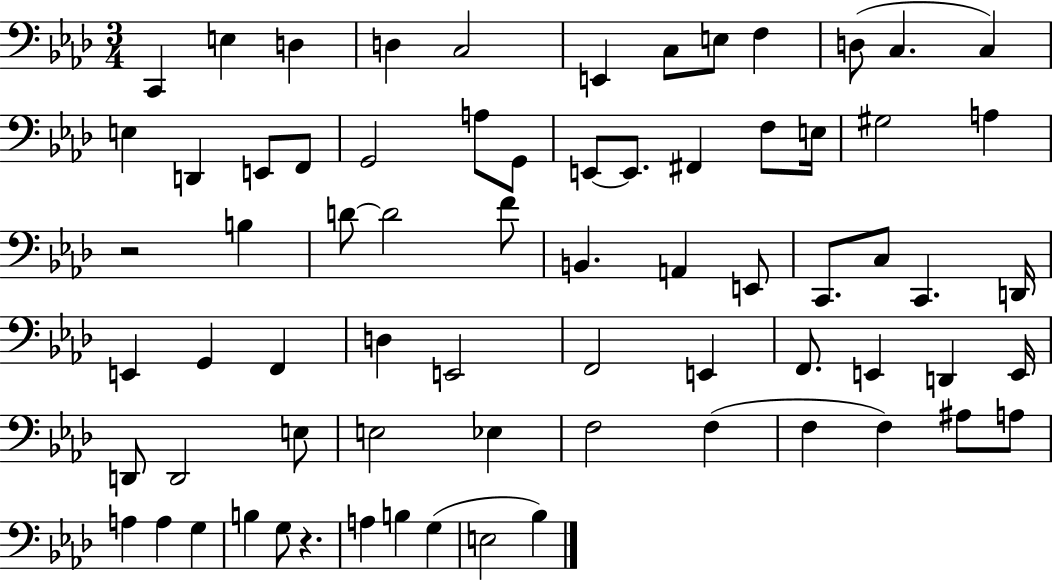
C2/q E3/q D3/q D3/q C3/h E2/q C3/e E3/e F3/q D3/e C3/q. C3/q E3/q D2/q E2/e F2/e G2/h A3/e G2/e E2/e E2/e. F#2/q F3/e E3/s G#3/h A3/q R/h B3/q D4/e D4/h F4/e B2/q. A2/q E2/e C2/e. C3/e C2/q. D2/s E2/q G2/q F2/q D3/q E2/h F2/h E2/q F2/e. E2/q D2/q E2/s D2/e D2/h E3/e E3/h Eb3/q F3/h F3/q F3/q F3/q A#3/e A3/e A3/q A3/q G3/q B3/q G3/e R/q. A3/q B3/q G3/q E3/h Bb3/q